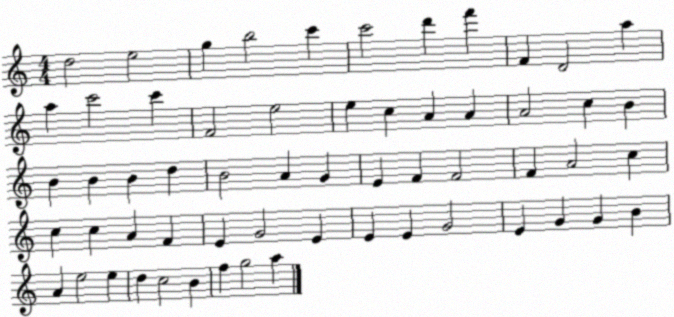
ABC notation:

X:1
T:
M:4/4
L:1/8
K:C
d4 e4 | g2 b4 c'2 | c'4 d'2 f'2 | F2 D4 a2 |
a2 c'4 c'2 | F4 e4 | e2 c2 A2 A2 | A4 c2 B2 |
B2 B2 B2 d2 | B4 A2 G2 | E2 F2 F4 | F2 A4 c2 |
c2 c2 A2 F2 | E2 G4 E2 | E2 E2 G4 | E2 G2 G2 B2 |
A2 e4 e2 | d2 c4 B2 | f2 g4 a2 |]